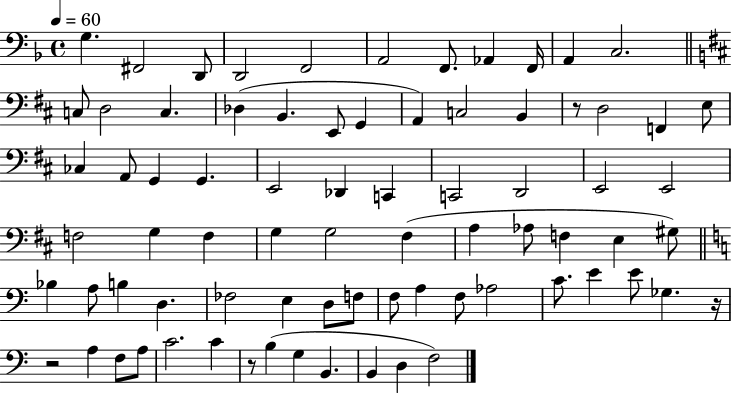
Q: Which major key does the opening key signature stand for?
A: F major